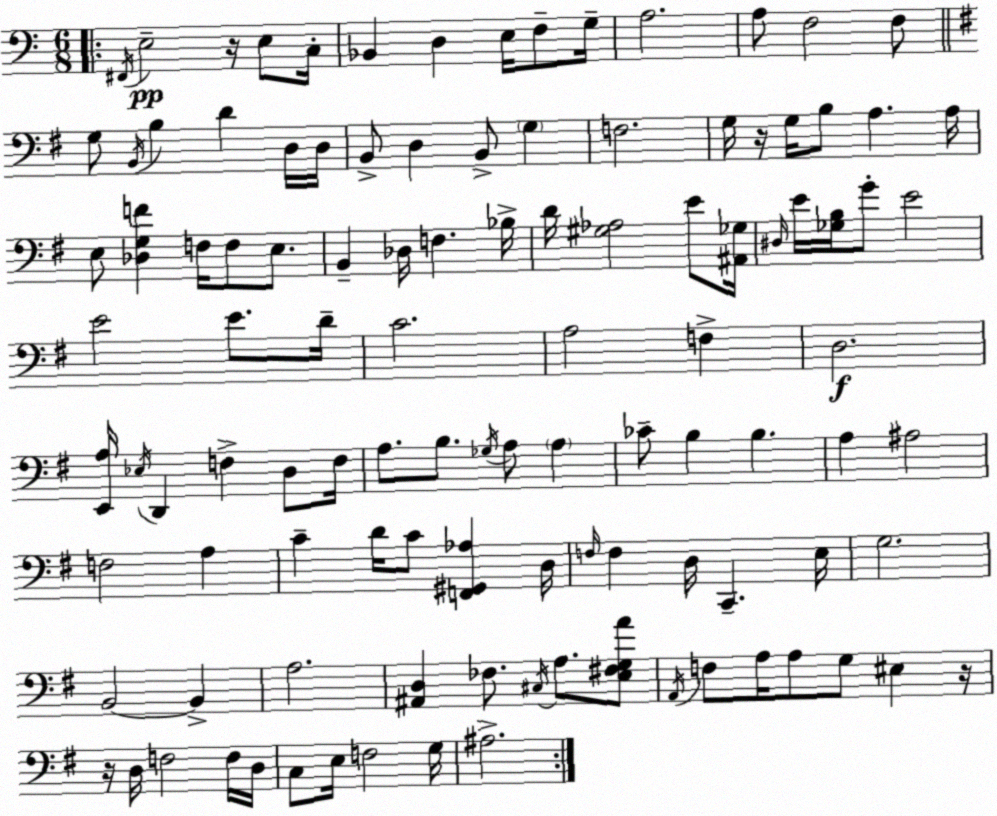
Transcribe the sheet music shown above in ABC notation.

X:1
T:
M:6/8
L:1/8
K:C clef=bass
|: {/^F,,/2} !pp!!tenuto!E,4 z/2 E, .C,/2 | _B,,2 D,2 E,/2 !tenuto!F, !tenuto!G,/2 | A,6 | A, F,4 F, ||
K:Em clef=bass
G, {/B,,/2} B,2 D2 D,/2 D,/2 | !accent!B,, D,2 !accent!B,, G,2 | =F,6 | G,/2 z/2 G,/2 B, A,3 A,/2 |
E, [_D,G,=F]2 =F,/2 =F, E,3/2 | !tenuto!B,,2 _D,/2 =F,3 !accent!_B,/2 | D/2 [^G,_A,]4 E [^A,,_G,]/2 | {^D,/2} E/2 [_G,B,]/2 .=G E4 |
E4 E3/2 !tenuto!D/2 | C6 | A,4 !accent!=F,2 | !f!D,6 |
[E,,A,]/2 {/_E,/2} D,,2 !accent!=F,2 D, =F,/2 | A,3/2 B,3/2 {/_G,/2} A, A,2 | !tenuto!_C B,2 B,3 | A,2 ^A,4 |
=F,4 A,2 | !tenuto!C2 D/2 C [=F,,^G,,_A,]2 D,/2 | {=F,/2} =F,2 D,/2 !tenuto!C,,3 E,/2 | G,6 |
B,,4- !accent!B,,2 | A,6 | [^A,,D,]2 _F,3/2 {/^C,/2} =A,3/2 [E,^F,G,=A] | {/A,,/2} =F, A,/2 A, G, ^E,2 z/2 |
z/2 D,/2 =F,4 =F,/2 D,/2 | C, E,/2 =F,4 G,/2 | !accent!^A,6 :|